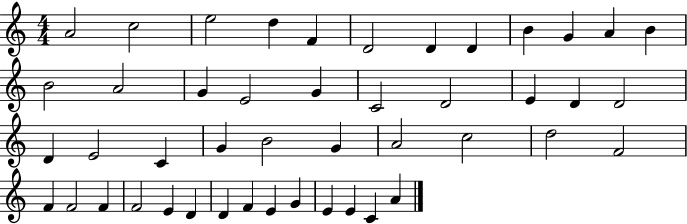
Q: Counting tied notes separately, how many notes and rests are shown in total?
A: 46